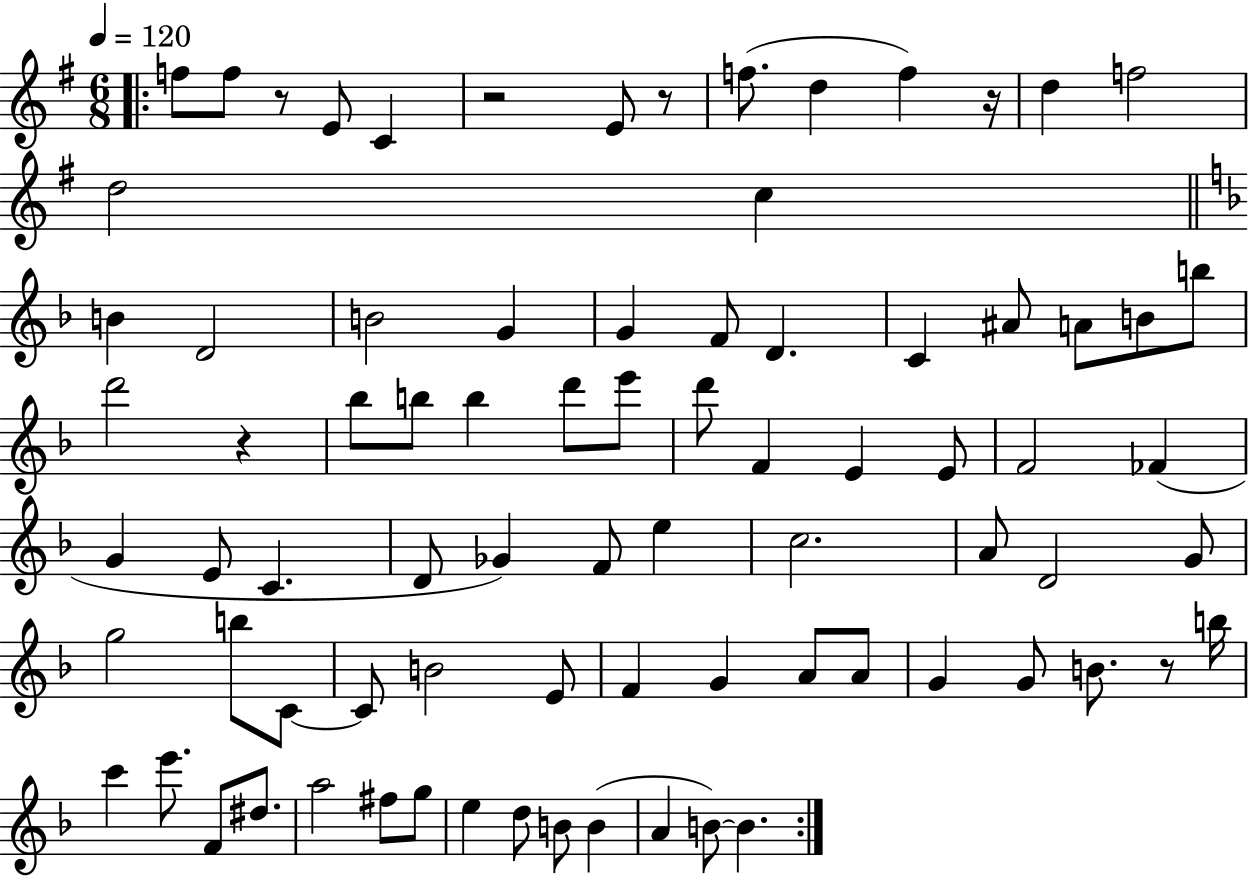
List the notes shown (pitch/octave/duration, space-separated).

F5/e F5/e R/e E4/e C4/q R/h E4/e R/e F5/e. D5/q F5/q R/s D5/q F5/h D5/h C5/q B4/q D4/h B4/h G4/q G4/q F4/e D4/q. C4/q A#4/e A4/e B4/e B5/e D6/h R/q Bb5/e B5/e B5/q D6/e E6/e D6/e F4/q E4/q E4/e F4/h Fb4/q G4/q E4/e C4/q. D4/e Gb4/q F4/e E5/q C5/h. A4/e D4/h G4/e G5/h B5/e C4/e C4/e B4/h E4/e F4/q G4/q A4/e A4/e G4/q G4/e B4/e. R/e B5/s C6/q E6/e. F4/e D#5/e. A5/h F#5/e G5/e E5/q D5/e B4/e B4/q A4/q B4/e B4/q.